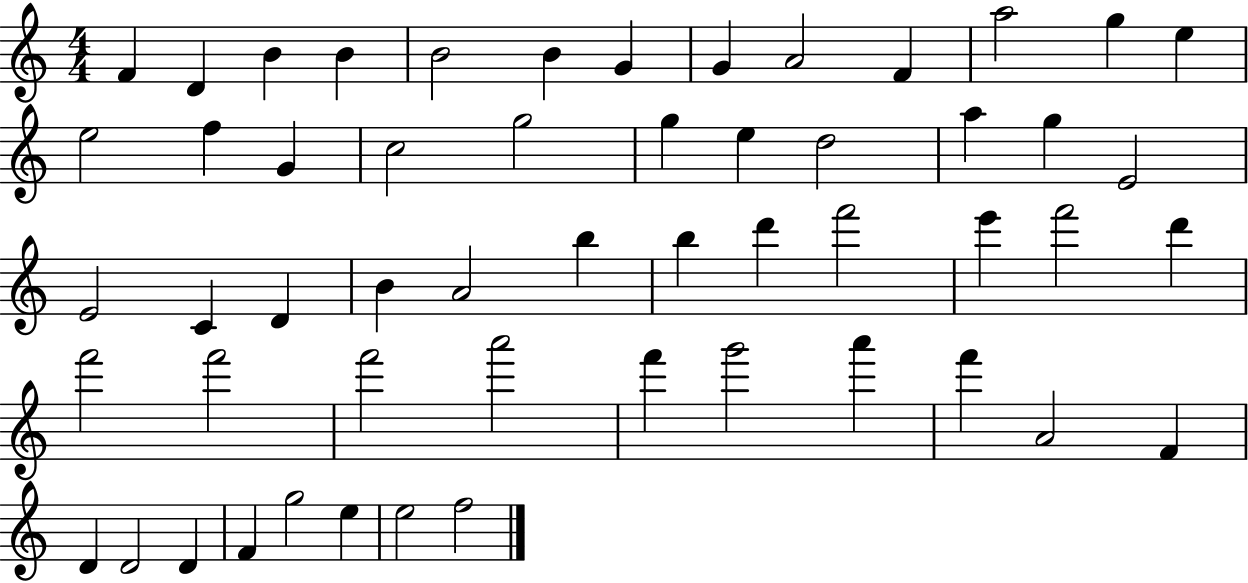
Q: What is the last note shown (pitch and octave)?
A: F5